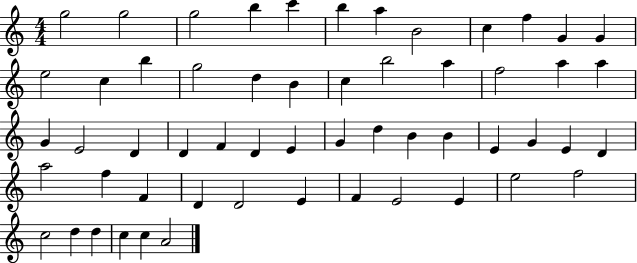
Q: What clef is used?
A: treble